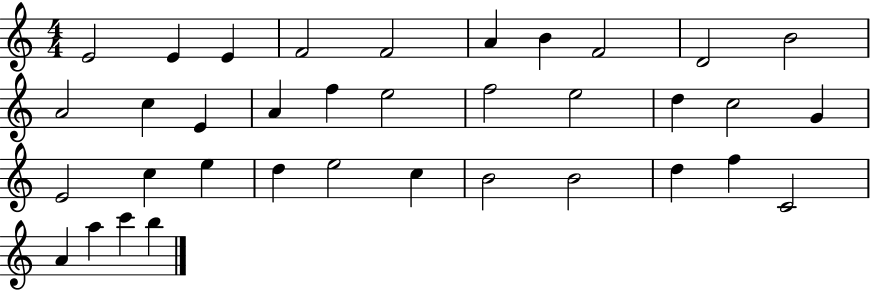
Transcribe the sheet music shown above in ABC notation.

X:1
T:
M:4/4
L:1/8
K:C
E4 E2 E2 | F4 F4 | A2 B2 F4 | D4 B4 |
A4 c2 E2 | A2 f2 e4 | f4 e4 | d2 c4 G2 |
E4 c2 e2 | d2 e4 c2 | B4 B4 | d2 f2 C4 |
A2 a2 c'2 b2 |]